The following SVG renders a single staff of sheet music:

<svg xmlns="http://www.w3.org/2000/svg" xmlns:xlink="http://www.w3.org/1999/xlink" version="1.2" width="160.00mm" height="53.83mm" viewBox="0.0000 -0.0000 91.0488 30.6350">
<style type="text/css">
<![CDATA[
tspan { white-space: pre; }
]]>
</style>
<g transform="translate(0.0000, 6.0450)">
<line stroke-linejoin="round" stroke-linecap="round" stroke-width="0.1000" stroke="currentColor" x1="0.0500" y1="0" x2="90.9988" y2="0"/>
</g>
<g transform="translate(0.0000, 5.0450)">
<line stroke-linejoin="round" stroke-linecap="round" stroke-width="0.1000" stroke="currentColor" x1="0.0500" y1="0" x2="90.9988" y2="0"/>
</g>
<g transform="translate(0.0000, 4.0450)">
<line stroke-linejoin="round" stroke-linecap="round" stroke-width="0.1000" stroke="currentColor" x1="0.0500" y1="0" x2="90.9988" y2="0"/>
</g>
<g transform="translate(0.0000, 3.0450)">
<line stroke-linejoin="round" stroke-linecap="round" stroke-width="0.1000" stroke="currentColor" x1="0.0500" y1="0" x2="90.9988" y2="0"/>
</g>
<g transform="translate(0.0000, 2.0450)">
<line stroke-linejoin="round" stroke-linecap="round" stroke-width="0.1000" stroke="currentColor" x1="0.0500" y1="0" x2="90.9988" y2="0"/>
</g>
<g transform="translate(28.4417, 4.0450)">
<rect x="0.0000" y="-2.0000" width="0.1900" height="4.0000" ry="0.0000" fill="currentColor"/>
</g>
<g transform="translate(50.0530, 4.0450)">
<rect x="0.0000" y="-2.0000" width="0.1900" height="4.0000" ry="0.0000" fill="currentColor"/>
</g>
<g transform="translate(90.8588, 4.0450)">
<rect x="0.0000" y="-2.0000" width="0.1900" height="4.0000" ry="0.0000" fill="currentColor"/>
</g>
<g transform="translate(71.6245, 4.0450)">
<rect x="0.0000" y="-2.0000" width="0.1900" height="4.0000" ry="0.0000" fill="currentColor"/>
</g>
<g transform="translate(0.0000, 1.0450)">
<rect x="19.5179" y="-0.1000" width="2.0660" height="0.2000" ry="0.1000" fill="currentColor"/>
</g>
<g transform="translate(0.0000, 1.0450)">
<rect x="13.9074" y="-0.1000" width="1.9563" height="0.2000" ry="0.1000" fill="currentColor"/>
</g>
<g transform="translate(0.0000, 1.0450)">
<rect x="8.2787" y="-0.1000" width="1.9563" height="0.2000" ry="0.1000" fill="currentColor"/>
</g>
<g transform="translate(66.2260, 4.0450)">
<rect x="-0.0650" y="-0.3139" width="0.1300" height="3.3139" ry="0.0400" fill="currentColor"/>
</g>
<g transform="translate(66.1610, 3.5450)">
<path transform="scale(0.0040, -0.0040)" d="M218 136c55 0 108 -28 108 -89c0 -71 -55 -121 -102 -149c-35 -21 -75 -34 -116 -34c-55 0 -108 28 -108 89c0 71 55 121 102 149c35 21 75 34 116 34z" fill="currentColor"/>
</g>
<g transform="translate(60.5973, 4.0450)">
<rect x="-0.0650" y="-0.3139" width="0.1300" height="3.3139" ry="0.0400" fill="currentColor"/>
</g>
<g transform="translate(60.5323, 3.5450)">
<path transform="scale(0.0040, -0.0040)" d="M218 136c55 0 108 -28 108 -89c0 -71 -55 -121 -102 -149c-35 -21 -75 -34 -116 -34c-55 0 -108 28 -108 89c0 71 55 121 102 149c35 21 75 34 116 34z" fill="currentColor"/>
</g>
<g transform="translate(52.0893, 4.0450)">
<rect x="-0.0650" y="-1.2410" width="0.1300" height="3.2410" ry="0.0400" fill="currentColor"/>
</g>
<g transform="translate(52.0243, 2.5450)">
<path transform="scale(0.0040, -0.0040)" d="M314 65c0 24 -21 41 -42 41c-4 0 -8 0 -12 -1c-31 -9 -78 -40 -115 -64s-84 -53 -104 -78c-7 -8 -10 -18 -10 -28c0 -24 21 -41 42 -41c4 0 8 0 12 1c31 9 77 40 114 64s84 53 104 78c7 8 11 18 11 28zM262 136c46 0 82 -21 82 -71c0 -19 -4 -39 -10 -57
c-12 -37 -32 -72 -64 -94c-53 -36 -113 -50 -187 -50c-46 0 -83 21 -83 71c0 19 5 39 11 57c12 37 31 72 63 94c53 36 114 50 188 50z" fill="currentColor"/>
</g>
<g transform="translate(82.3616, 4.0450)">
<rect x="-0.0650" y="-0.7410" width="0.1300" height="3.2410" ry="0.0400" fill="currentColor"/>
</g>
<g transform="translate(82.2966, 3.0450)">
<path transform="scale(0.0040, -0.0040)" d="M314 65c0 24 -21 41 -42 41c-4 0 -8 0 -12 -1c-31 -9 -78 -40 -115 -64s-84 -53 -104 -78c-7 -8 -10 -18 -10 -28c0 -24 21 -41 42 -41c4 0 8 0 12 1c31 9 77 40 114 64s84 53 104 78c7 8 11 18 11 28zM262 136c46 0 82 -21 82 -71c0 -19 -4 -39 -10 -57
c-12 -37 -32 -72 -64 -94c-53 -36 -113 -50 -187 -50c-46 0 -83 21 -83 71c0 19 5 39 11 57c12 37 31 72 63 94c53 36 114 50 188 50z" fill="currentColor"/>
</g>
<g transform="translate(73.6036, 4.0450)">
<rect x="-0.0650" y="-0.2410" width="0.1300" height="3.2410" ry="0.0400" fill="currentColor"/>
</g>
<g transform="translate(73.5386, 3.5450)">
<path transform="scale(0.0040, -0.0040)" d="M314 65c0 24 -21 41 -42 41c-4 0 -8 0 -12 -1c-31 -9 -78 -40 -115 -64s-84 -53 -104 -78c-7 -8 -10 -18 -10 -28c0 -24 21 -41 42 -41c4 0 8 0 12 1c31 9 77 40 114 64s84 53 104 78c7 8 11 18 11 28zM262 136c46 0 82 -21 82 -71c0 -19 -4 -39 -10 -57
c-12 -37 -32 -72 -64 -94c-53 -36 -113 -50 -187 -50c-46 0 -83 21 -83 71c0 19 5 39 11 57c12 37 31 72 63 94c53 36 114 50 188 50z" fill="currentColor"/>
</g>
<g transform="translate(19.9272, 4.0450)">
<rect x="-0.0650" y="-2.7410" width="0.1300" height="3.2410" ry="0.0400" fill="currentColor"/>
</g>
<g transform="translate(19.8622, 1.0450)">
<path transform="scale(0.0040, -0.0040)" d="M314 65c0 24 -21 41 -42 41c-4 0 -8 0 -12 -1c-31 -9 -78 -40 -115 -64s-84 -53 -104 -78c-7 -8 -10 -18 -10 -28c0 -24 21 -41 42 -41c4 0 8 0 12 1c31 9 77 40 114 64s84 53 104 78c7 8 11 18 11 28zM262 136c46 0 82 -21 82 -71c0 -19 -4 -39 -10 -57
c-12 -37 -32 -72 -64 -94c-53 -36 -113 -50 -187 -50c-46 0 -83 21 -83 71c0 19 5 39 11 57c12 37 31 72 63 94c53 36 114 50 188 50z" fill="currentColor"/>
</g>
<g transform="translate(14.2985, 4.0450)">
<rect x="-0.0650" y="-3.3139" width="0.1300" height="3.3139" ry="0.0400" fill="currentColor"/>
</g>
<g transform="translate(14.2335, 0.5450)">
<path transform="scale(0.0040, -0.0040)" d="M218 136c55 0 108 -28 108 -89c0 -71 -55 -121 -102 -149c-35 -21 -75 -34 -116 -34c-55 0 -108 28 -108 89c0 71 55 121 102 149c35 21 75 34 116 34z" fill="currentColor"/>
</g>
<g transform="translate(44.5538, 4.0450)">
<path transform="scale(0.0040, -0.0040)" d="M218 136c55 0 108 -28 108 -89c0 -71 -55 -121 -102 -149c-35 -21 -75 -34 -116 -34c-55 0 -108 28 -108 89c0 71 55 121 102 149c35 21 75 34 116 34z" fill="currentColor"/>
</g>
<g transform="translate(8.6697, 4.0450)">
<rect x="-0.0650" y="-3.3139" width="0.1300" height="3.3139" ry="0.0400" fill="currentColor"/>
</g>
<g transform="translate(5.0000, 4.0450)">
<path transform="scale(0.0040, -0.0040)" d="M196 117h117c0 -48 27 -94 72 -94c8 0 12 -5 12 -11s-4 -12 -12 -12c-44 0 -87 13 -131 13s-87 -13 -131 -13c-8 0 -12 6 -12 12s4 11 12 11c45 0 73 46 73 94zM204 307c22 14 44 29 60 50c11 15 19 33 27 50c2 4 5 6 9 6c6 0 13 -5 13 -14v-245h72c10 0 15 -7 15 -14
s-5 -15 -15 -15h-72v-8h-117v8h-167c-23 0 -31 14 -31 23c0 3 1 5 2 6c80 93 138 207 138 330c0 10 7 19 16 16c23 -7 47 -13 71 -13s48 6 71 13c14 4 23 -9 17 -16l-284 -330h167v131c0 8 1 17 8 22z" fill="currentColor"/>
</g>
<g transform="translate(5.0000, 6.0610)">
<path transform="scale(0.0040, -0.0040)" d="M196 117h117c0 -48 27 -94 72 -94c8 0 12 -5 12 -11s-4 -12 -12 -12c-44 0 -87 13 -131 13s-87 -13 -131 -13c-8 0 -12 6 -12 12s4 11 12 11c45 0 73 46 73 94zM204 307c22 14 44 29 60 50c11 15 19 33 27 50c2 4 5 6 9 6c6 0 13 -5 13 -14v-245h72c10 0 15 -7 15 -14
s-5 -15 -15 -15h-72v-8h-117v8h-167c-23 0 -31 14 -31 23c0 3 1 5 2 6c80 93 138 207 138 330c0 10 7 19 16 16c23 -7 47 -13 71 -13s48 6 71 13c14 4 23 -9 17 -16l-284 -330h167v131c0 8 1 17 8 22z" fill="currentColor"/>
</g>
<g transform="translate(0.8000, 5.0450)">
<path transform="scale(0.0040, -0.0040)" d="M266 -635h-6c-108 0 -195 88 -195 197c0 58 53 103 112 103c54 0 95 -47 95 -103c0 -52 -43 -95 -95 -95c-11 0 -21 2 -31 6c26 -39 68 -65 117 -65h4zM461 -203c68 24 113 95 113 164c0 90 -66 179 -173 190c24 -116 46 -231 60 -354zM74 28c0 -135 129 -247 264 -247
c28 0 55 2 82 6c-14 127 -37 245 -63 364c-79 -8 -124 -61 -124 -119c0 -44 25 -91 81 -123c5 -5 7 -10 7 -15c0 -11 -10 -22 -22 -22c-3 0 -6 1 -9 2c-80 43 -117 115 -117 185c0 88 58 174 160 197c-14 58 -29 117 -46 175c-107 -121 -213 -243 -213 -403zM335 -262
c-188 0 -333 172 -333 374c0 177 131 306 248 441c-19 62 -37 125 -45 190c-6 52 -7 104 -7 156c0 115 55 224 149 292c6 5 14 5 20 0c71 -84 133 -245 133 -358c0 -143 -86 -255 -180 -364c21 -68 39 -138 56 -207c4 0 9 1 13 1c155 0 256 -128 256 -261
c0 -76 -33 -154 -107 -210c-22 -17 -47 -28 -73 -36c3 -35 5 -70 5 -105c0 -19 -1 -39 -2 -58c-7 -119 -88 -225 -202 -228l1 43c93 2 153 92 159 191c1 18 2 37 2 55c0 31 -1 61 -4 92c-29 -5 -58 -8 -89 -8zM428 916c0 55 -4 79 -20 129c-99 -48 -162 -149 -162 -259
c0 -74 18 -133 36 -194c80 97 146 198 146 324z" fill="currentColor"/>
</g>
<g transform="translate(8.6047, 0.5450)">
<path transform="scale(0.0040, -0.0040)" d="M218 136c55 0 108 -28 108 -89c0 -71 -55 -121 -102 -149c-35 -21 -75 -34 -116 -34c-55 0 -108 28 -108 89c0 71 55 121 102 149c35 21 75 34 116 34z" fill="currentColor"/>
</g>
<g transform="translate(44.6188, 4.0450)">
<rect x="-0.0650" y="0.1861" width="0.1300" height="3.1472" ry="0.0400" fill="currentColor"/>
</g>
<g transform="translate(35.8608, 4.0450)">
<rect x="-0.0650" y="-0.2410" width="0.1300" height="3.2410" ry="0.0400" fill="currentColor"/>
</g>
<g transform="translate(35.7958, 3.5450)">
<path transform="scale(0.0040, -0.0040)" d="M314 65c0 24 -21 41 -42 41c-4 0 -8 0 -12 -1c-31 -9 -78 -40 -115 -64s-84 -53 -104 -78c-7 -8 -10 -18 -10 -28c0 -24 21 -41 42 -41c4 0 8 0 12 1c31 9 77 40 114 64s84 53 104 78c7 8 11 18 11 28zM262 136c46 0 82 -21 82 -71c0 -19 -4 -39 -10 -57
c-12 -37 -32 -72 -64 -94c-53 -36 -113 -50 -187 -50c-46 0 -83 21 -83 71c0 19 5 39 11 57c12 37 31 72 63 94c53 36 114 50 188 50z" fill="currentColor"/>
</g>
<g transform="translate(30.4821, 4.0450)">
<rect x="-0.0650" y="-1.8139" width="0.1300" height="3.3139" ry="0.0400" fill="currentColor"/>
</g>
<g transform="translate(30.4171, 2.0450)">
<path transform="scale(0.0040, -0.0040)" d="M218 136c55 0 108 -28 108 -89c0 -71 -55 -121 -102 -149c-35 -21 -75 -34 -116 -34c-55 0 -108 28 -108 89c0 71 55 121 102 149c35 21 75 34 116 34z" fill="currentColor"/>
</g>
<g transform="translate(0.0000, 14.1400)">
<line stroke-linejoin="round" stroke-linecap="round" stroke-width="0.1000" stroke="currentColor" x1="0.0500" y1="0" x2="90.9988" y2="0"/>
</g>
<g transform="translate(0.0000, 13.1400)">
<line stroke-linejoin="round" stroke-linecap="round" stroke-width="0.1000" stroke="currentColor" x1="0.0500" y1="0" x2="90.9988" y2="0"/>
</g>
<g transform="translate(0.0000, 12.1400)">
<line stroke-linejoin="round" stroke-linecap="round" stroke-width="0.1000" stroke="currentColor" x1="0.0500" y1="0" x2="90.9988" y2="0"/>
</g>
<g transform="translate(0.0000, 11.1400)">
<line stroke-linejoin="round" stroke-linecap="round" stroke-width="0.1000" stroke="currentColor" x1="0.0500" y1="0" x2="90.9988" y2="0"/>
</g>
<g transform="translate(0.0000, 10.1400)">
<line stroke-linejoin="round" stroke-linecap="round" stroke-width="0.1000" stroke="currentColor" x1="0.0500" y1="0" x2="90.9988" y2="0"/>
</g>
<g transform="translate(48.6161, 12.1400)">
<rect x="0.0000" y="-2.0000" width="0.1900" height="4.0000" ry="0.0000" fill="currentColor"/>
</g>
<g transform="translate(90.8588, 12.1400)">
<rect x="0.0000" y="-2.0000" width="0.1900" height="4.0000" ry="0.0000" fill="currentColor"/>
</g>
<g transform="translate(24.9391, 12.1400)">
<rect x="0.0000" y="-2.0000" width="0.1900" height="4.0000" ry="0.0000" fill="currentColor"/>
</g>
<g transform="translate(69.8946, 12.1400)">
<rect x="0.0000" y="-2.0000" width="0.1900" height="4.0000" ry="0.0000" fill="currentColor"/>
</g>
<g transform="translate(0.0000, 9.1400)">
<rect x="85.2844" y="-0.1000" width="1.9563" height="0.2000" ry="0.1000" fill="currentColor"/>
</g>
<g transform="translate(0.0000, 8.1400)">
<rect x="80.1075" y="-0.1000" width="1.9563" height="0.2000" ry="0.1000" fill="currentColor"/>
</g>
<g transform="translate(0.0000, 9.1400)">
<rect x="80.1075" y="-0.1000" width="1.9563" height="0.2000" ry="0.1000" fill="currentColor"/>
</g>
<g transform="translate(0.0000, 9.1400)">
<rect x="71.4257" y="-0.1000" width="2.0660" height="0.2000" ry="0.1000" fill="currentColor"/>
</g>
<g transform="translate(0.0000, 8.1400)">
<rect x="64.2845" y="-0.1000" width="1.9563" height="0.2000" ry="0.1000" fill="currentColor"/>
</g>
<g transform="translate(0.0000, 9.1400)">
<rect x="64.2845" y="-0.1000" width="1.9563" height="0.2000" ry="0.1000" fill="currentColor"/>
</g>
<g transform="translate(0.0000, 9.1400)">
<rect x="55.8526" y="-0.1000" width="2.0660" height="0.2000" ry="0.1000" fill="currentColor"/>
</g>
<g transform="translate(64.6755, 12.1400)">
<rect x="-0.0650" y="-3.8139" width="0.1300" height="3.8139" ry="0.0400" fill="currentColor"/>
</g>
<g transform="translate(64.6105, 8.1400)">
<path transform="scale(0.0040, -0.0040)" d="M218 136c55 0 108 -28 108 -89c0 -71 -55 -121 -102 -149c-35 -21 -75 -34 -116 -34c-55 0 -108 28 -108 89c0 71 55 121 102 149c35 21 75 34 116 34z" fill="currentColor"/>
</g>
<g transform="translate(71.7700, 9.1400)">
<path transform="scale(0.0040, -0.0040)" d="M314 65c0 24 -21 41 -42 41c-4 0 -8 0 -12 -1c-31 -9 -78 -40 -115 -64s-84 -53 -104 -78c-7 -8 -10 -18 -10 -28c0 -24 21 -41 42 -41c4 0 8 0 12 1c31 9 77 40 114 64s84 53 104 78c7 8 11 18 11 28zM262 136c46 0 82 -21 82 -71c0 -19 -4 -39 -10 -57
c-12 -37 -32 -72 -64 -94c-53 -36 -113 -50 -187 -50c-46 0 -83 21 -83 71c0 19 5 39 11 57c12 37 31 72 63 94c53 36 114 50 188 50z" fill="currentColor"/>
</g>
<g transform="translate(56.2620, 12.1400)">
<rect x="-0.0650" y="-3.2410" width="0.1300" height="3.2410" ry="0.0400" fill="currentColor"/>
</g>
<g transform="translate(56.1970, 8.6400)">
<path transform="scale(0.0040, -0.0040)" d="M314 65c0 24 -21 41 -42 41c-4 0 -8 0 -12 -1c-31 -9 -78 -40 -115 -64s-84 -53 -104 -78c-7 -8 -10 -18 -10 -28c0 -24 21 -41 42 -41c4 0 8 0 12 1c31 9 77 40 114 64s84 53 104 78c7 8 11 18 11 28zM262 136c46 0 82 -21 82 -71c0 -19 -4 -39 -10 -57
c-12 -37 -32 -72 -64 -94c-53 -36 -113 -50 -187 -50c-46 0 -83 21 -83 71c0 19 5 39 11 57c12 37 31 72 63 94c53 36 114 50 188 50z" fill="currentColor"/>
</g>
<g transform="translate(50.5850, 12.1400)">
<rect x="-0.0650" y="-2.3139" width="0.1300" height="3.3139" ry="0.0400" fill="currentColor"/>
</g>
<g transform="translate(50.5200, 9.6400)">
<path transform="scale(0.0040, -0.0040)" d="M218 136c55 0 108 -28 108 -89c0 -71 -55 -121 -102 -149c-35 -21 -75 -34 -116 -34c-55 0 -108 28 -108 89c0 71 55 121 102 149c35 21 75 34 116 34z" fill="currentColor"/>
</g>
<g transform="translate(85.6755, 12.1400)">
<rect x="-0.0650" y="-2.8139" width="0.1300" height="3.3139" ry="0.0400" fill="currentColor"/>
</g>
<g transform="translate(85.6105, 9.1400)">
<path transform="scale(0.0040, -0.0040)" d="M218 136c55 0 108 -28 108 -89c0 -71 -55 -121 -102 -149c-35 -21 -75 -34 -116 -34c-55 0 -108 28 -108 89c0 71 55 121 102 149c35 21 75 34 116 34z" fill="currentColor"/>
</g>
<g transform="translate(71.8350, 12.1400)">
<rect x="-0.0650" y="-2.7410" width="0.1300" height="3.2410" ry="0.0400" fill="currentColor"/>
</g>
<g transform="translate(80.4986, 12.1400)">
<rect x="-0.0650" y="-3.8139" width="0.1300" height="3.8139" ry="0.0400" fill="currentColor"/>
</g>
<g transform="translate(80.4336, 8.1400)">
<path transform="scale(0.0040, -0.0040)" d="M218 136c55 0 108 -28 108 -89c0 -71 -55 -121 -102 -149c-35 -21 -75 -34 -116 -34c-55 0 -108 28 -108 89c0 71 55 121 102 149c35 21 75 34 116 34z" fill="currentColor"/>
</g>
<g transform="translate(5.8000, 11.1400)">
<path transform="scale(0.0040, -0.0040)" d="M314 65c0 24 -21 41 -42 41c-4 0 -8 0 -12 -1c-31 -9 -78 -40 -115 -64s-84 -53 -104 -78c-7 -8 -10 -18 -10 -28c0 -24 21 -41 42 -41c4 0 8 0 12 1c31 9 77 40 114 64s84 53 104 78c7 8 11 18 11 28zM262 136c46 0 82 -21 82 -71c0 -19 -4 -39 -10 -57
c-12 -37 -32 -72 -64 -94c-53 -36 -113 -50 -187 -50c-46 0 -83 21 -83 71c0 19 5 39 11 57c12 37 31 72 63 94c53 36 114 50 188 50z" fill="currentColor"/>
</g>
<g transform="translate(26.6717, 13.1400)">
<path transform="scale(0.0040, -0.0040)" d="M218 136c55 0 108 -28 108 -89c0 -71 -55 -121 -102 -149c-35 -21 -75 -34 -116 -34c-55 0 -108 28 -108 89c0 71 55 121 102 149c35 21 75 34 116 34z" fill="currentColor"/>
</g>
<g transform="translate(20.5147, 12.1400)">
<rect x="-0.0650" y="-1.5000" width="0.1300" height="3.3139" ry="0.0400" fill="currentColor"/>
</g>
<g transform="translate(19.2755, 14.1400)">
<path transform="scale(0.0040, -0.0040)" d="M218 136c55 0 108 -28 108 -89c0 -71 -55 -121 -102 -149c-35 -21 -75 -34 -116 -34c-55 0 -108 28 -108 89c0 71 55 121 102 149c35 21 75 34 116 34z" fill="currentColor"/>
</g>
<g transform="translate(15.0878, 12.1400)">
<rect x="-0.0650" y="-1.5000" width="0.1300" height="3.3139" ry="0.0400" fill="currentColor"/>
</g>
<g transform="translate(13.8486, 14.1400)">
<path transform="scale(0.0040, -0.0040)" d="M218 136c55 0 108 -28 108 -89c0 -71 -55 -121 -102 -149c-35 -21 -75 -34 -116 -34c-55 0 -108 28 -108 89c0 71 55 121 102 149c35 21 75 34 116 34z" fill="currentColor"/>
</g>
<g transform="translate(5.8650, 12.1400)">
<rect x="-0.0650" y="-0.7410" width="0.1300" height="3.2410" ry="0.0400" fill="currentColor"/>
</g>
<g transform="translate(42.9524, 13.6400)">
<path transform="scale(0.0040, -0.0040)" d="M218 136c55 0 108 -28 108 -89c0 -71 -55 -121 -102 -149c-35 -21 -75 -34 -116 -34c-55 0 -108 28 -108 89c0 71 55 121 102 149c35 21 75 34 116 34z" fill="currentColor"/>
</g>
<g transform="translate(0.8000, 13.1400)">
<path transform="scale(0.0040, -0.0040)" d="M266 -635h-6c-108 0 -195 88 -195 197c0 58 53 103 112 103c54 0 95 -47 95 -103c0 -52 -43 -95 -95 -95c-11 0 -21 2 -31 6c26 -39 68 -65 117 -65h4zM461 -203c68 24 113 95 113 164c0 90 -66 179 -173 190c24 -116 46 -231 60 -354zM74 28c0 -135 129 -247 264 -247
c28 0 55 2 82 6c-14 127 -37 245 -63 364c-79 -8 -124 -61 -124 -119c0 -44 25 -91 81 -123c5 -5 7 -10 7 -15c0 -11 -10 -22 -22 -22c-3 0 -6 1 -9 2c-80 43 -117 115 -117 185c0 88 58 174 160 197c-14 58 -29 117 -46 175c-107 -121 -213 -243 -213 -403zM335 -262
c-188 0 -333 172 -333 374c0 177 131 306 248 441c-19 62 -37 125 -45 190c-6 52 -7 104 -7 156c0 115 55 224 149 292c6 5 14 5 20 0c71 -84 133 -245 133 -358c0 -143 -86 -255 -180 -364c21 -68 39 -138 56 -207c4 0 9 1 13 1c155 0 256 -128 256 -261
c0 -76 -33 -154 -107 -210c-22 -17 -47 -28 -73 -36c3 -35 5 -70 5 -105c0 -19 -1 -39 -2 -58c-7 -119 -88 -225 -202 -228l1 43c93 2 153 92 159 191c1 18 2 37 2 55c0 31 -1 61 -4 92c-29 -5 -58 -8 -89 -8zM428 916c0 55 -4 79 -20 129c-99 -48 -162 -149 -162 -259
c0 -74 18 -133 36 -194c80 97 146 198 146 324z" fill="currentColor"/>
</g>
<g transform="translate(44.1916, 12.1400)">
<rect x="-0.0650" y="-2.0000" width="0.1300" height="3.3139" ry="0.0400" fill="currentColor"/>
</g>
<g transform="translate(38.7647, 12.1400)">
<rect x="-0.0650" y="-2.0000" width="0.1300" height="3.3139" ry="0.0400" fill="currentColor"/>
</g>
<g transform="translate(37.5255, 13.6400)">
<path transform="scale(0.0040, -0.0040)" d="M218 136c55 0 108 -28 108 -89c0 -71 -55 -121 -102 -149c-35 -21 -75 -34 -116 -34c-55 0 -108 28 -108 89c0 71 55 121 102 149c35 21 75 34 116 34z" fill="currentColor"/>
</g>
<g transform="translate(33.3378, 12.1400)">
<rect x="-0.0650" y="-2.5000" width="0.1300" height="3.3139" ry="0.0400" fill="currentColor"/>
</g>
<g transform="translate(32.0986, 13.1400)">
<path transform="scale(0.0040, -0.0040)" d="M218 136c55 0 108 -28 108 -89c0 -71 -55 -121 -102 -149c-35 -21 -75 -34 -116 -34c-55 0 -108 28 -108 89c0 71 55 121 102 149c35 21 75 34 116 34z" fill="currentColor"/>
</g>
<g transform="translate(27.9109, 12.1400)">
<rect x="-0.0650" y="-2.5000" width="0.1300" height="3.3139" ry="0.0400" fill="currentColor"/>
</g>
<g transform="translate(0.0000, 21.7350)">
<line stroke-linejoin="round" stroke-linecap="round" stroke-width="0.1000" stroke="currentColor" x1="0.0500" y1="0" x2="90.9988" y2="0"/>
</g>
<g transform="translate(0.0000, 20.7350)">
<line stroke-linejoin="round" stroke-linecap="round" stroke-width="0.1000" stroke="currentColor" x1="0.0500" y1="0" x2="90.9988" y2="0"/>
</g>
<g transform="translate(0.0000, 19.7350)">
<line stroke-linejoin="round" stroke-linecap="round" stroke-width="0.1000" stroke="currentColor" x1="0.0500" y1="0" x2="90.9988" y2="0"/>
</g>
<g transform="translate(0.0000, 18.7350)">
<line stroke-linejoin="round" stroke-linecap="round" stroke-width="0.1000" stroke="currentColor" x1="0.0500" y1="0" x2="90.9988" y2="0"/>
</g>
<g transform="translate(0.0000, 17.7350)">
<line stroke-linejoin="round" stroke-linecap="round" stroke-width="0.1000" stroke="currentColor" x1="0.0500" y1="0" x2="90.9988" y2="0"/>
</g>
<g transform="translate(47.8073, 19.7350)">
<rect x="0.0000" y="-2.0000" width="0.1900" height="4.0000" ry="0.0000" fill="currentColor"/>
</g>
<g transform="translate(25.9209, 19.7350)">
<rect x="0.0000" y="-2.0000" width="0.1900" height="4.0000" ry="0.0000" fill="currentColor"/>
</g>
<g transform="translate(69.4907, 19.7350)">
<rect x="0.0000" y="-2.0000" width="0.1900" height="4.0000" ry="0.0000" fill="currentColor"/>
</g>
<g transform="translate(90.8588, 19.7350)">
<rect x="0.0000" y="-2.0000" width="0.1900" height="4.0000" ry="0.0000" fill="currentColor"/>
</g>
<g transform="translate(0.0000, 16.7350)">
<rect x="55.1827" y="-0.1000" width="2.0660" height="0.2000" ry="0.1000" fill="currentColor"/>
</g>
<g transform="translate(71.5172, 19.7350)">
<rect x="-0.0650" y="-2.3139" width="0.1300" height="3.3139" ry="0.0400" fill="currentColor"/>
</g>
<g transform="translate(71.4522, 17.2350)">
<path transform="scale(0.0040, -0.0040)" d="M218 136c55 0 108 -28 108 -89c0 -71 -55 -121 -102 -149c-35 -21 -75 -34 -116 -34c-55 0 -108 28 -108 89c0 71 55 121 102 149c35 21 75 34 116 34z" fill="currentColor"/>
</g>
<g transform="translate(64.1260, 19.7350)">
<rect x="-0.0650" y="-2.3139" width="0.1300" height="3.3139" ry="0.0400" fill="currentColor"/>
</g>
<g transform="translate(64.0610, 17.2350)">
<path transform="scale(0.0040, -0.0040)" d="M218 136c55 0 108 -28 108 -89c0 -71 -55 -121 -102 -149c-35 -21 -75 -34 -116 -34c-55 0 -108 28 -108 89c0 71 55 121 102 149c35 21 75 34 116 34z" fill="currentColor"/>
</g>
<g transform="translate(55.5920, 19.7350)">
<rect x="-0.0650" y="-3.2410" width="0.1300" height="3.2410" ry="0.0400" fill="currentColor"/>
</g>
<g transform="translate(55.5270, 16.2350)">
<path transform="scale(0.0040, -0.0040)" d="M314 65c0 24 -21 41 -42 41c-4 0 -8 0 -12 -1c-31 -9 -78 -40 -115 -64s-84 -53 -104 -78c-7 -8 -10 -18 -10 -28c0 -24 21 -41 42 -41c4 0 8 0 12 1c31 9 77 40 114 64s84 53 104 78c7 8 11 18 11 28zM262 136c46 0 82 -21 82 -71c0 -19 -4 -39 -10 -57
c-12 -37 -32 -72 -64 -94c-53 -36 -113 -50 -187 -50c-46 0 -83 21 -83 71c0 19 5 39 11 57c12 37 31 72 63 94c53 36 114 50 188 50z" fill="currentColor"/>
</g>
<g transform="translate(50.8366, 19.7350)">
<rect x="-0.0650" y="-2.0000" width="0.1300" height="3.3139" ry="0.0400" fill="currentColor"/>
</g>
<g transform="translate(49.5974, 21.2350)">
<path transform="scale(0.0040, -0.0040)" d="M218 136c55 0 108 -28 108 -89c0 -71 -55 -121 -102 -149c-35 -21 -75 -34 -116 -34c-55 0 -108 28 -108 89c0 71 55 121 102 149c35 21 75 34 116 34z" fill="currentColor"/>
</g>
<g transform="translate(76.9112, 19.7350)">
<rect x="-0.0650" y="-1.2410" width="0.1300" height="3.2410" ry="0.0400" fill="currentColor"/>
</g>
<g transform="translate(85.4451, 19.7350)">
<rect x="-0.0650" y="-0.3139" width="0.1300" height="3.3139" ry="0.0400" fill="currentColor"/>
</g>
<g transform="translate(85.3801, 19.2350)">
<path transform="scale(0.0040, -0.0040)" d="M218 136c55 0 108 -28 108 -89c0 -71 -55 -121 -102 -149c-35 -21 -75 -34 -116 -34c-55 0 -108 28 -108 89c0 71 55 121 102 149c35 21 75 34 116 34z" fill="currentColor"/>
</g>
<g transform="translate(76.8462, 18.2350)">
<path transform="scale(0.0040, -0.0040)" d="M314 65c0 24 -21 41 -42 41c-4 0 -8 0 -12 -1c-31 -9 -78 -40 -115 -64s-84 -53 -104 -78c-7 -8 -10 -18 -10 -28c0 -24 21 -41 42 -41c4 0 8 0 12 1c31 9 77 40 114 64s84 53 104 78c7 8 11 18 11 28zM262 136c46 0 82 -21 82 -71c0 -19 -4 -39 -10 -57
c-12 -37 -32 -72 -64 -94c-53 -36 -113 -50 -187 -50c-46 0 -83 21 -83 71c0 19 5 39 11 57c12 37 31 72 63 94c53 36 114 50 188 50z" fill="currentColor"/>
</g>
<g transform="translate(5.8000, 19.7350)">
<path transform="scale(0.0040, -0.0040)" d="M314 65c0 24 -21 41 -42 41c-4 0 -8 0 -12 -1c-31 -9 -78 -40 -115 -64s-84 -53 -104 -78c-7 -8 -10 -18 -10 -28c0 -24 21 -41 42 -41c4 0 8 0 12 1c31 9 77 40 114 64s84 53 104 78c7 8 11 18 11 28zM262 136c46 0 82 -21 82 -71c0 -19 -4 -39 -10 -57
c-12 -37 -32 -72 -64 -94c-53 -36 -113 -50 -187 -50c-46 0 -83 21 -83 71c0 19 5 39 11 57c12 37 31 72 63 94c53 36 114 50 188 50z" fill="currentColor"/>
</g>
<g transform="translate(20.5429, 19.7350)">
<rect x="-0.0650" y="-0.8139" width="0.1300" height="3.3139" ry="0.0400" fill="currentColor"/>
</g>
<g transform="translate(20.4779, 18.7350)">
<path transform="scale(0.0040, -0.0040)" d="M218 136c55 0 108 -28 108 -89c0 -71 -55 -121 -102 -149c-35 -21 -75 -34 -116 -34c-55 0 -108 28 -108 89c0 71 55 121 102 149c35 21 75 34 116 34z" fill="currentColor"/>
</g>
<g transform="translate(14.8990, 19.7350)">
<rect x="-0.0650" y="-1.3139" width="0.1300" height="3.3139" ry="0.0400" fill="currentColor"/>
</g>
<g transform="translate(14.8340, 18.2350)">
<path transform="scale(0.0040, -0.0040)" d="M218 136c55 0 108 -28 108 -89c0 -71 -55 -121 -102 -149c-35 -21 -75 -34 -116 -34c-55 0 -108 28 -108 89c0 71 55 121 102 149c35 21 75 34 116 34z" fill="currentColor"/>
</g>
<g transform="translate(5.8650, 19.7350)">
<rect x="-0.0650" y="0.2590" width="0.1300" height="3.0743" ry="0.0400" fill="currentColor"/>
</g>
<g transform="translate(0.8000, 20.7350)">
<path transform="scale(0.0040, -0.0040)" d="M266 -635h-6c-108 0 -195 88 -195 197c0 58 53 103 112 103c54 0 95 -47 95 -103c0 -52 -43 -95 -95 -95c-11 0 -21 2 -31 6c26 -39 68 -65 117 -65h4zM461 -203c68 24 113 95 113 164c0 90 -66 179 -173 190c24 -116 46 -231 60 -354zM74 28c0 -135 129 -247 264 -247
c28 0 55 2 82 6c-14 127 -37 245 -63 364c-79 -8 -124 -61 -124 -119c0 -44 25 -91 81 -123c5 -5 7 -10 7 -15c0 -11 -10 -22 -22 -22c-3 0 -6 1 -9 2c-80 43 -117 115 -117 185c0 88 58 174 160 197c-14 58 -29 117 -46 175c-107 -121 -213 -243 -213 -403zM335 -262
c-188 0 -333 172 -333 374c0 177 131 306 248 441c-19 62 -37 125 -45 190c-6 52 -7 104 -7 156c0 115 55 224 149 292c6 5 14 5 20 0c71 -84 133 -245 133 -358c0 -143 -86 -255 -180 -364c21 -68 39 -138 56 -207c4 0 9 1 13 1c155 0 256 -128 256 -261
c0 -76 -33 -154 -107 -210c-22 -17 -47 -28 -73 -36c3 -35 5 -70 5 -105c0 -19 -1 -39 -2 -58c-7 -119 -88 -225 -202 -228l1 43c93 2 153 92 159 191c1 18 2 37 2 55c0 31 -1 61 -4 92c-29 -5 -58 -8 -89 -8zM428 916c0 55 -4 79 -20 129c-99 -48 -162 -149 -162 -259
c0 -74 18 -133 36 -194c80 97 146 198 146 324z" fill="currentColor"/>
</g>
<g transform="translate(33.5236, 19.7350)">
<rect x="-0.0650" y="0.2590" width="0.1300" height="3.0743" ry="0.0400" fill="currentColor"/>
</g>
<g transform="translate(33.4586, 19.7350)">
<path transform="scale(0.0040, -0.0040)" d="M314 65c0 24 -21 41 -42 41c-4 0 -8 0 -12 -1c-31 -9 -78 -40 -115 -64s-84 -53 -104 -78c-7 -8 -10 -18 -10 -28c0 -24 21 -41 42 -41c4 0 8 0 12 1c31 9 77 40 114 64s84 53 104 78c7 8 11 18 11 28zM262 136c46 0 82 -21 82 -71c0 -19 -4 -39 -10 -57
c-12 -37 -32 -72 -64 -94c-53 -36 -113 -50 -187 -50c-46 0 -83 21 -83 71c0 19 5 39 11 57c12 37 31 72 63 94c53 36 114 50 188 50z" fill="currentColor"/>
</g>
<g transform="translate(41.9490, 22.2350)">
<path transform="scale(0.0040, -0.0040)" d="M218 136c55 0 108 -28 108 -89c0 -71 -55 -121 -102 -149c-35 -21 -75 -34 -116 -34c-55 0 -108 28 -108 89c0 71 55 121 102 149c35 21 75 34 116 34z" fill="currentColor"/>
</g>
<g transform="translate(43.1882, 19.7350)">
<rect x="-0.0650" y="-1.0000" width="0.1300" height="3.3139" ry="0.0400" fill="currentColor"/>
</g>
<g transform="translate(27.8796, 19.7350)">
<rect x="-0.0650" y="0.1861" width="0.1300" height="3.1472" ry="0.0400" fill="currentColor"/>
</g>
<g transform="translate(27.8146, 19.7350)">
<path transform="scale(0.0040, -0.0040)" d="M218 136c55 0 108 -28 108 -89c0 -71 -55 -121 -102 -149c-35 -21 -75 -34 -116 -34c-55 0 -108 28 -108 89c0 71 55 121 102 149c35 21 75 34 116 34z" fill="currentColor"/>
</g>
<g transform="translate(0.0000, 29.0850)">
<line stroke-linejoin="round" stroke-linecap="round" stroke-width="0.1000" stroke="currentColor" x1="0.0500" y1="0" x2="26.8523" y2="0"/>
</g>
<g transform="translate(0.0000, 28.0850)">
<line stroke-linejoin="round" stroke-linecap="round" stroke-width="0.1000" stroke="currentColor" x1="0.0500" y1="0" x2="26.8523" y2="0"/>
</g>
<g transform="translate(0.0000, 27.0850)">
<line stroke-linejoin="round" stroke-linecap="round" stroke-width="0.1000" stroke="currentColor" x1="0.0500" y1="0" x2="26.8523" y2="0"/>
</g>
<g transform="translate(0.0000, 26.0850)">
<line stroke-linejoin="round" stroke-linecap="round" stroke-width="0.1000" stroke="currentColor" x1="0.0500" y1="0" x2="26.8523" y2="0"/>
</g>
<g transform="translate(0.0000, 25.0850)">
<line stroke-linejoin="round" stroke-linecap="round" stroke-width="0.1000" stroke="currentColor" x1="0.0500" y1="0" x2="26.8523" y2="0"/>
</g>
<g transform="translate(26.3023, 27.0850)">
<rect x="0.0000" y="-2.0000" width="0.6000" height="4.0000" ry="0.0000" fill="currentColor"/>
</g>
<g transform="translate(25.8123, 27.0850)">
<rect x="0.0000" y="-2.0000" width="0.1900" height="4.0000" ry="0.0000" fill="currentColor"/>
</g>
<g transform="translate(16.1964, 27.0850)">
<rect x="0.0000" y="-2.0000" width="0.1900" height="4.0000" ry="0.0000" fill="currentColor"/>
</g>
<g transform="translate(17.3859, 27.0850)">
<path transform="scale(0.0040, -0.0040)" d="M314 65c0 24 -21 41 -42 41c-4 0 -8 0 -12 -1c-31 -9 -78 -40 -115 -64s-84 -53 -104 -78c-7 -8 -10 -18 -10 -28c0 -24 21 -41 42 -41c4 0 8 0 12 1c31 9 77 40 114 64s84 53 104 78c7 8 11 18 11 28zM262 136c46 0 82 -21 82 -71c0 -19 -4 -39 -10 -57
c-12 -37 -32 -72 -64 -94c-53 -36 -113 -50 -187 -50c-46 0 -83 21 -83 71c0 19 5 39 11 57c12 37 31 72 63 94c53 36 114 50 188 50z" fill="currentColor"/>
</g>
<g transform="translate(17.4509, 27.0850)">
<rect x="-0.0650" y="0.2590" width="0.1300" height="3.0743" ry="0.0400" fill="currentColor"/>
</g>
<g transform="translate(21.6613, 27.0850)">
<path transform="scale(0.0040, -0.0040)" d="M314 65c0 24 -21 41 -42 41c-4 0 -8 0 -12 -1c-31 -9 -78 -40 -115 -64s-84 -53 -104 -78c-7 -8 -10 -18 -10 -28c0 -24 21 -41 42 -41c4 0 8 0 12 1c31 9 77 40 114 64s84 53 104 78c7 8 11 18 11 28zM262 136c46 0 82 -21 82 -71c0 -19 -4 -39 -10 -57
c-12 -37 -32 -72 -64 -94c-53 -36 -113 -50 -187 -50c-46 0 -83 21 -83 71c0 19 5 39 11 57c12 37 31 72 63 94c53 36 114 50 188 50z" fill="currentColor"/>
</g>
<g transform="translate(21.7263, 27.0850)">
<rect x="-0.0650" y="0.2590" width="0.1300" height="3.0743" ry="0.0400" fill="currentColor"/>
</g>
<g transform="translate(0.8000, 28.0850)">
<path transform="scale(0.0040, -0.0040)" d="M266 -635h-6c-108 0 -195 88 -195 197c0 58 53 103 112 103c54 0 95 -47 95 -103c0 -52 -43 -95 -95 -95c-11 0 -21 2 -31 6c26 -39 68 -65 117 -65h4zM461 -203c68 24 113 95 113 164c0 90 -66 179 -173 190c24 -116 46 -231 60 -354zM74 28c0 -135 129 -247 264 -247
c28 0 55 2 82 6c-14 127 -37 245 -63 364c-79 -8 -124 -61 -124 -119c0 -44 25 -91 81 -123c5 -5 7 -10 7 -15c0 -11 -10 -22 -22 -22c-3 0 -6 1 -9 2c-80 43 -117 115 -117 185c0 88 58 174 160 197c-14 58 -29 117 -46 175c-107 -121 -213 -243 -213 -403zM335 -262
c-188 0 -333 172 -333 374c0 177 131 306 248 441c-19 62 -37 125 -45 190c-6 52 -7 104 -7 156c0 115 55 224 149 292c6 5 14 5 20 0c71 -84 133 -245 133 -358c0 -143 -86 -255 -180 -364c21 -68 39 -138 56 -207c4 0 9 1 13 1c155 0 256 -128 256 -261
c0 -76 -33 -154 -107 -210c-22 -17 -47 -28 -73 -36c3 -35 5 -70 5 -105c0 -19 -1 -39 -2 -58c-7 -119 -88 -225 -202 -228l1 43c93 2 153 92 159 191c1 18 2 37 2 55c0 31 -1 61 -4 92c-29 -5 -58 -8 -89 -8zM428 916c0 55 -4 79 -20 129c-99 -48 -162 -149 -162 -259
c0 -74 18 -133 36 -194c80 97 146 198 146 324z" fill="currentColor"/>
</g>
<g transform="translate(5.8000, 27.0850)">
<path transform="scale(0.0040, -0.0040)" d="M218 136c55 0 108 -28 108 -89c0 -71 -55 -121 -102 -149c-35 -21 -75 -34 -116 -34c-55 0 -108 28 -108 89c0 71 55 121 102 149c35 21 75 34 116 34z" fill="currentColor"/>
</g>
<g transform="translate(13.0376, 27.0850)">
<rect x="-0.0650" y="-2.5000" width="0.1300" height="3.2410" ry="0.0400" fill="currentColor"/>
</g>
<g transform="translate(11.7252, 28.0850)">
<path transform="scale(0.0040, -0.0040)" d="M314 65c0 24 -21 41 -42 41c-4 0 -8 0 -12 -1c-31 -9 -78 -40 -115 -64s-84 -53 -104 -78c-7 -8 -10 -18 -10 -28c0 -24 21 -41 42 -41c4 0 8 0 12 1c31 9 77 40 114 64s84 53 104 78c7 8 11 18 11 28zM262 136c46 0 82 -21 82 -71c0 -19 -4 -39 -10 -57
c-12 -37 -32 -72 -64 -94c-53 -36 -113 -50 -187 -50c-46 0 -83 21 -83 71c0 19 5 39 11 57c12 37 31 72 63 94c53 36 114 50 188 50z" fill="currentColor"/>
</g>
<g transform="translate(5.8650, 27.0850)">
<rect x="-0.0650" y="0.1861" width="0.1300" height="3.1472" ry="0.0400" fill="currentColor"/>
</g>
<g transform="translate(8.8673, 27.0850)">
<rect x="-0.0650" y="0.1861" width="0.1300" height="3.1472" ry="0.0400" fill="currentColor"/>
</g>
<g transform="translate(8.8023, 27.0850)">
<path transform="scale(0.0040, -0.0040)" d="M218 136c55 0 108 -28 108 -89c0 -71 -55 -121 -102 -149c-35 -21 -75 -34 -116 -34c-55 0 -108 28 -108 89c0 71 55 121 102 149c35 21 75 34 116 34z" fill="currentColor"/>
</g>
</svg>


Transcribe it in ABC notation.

X:1
T:
M:4/4
L:1/8
K:C
b2 b2 a4 | f2 c4 B2 | e4 c2 c2 | c4 d4 |
d4 E2 E2 | G2 G2 F2 F2 | g2 b4 c'2 | a4 c'2 a2 |
B4 e2 d2 | B2 B4 D2 | F2 b4 g2 | g2 e4 c2 |
B2 B2 G4 | B4 B4 |]